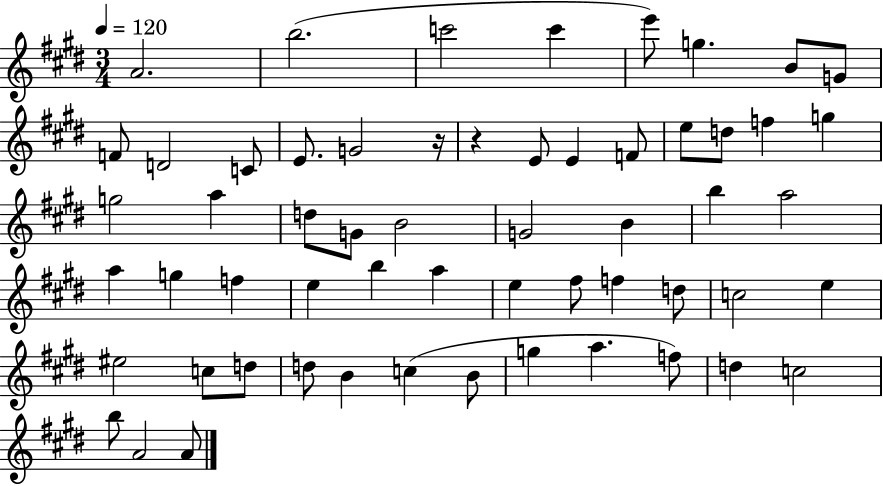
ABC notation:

X:1
T:
M:3/4
L:1/8
Q:1/4=120
K:E
A6 | (b6 | =c'4 =c'2 | e') =g3 B =G |
=F =D4 =C | E3/2 =G4 z/2 | z2 E E2 =F | e =d =f2 =g2 |
=g4 a2 | =d =G B4 | =G4 B2 | b2 a4 |
a2 =g2 =f2 | e2 b2 a2 | e2 f =f2 =d | =c4 e2 |
^e4 =c =d | =d B2 (=c2 B | =g2 a3 =f) | =d2 =c4 |
b A4 A |]